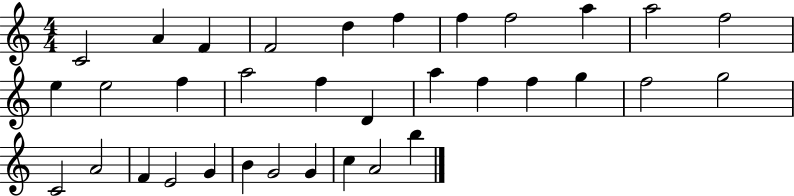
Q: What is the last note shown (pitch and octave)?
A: B5